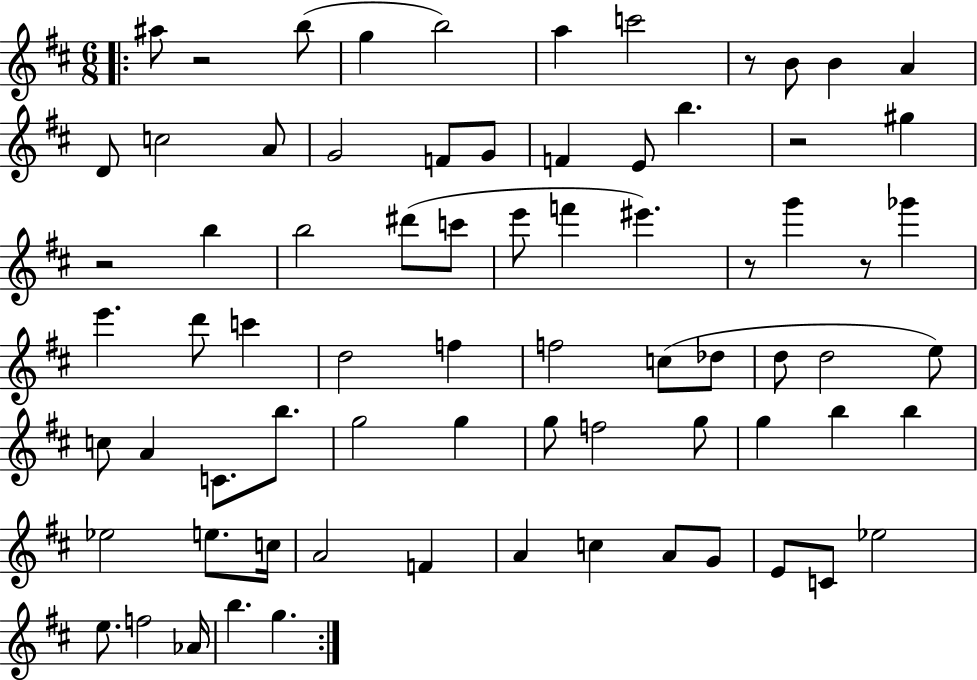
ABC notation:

X:1
T:
M:6/8
L:1/8
K:D
|: ^a z4 (b | g2 b4) | a2 =c'4 | z B B2 A2 |
D =c4 A | G4 =F G | =F2 E b3 | z4 ^g2 |
z4 b2 | b4 (^d' =c' | e' =f'2 ^e'3) | z g'2 z _g'2 |
e'3 d' =c'2 | d4 =f2 | =f4 (=c _d | d d4 e) |
=c A2 =C3/2 b3/2 | g4 g2 | g =f4 g | g2 b2 b2 |
_e4 =e3/2 =c/2 | A4 =F2 | A2 =c2 A G | E =C _e4 |
e3/2 =f4 _A/2 | b3 g3 :|